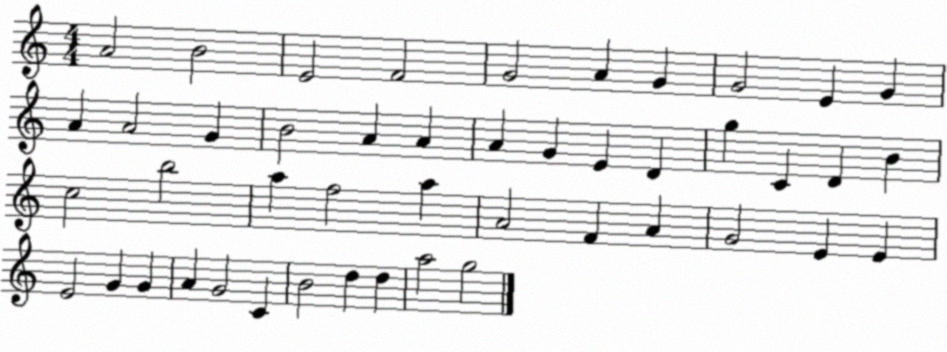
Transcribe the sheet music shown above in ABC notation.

X:1
T:
M:4/4
L:1/8
K:C
A4 B4 | E4 F4 | G4 A2 G2 | G4 E2 G2 |
A2 A4 G2 | B4 A2 A2 | A2 G2 E2 D2 | g2 C2 D2 B2 |
c4 b4 | a2 f4 a2 | A4 F2 A2 | G4 E2 E2 |
E4 G2 G2 | A2 G4 C2 | B4 d2 d2 | a4 g4 |]